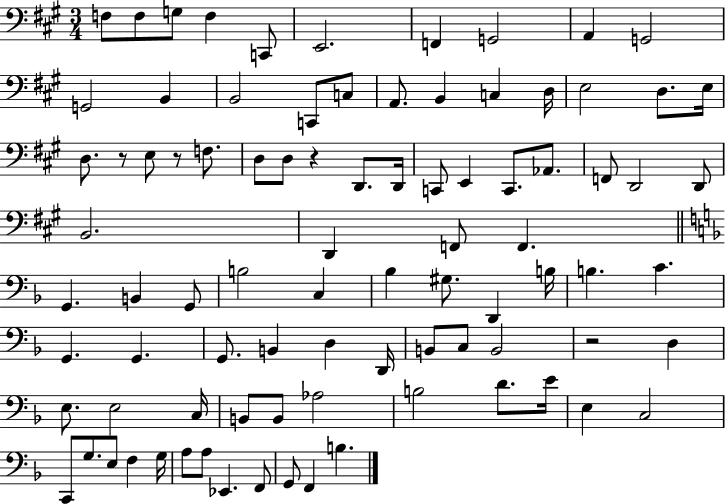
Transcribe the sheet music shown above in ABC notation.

X:1
T:
M:3/4
L:1/8
K:A clef=bass
=F, =F, =G, =F,2 =C,, | E,,6 | =F,,2 =G,,4 | A,,2 =G,,4 |
=G,,4 B,,2 | B,,4 =C,, =C, | A,,3/2 B,,2 =C,2 D,/2 | E,4 D,3/2 E,/2 |
D,3/2 z E, z =F,3/2 | D, D, z2 D,,3/2 D,,/2 | =C,, E,,2 =C,,3/2 _A,,3/2 | =F,, D,,4 D,, |
B,,6 | D,,2 =F,, =F,,3 ||
K:F clef=bass
G,,3 =B,,2 G,, | =B,4 C,2 | B,2 ^G,3/2 D,,2 =B,/2 | =B,3 C3 |
G,,3 G,,3 | G,,3/2 =B,,2 D,2 D,,/2 | =B,, C, =B,,4 | z4 D,2 |
E,3/2 E,4 C,/2 | =B,, =B,, _A,4 | =B,4 D3/2 E/2 | E,2 C,4 |
C,, G,3/2 E, F,2 G,/2 | A, A, _E,,3 F,, | G,, F,,2 =B,3 |]